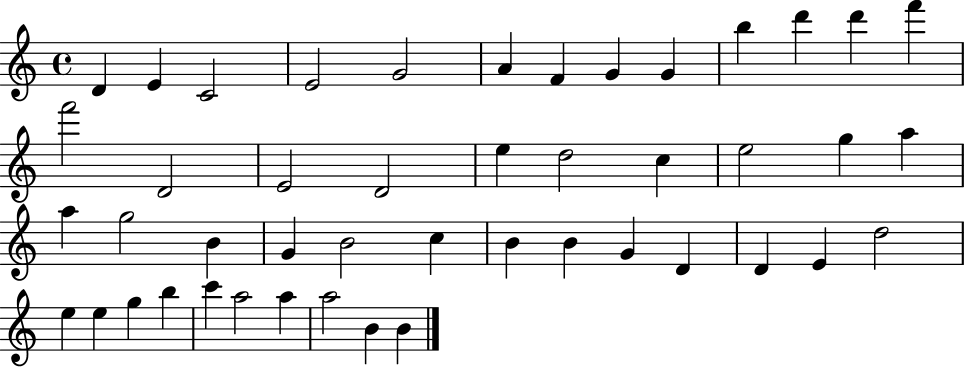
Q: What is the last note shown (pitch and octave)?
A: B4